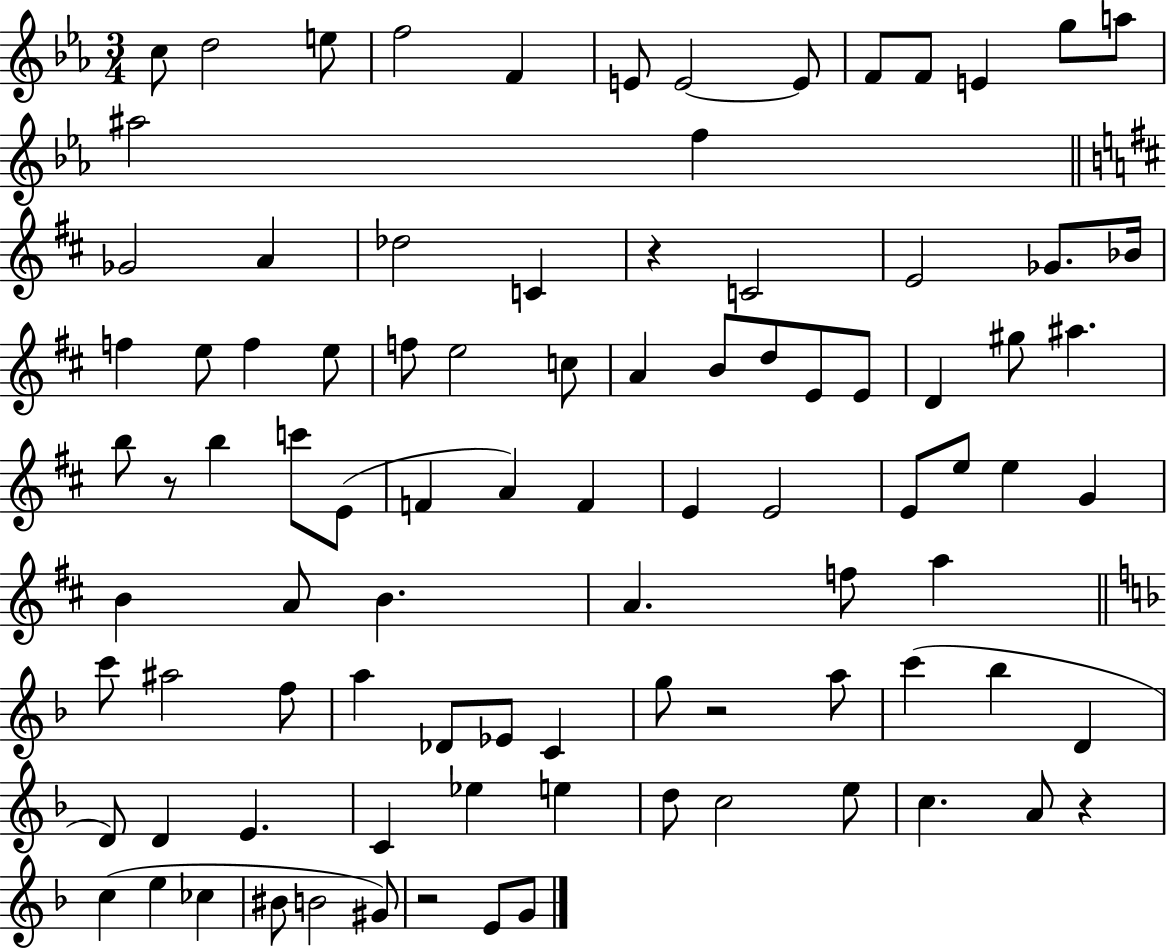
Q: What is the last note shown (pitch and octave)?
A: G4